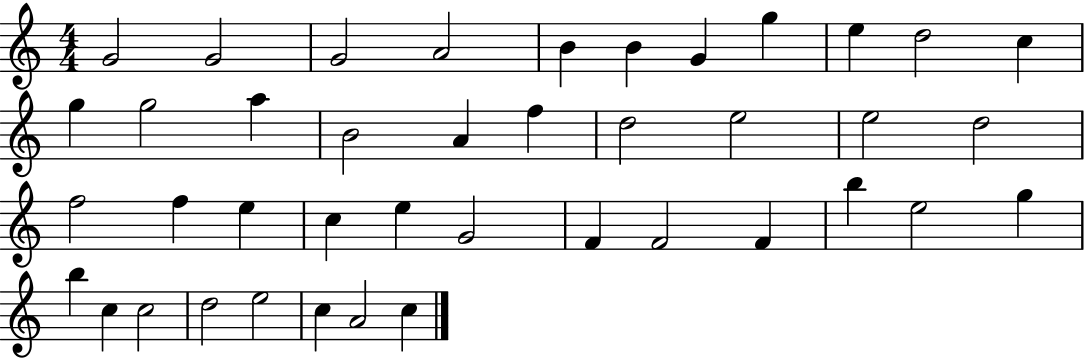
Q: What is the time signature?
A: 4/4